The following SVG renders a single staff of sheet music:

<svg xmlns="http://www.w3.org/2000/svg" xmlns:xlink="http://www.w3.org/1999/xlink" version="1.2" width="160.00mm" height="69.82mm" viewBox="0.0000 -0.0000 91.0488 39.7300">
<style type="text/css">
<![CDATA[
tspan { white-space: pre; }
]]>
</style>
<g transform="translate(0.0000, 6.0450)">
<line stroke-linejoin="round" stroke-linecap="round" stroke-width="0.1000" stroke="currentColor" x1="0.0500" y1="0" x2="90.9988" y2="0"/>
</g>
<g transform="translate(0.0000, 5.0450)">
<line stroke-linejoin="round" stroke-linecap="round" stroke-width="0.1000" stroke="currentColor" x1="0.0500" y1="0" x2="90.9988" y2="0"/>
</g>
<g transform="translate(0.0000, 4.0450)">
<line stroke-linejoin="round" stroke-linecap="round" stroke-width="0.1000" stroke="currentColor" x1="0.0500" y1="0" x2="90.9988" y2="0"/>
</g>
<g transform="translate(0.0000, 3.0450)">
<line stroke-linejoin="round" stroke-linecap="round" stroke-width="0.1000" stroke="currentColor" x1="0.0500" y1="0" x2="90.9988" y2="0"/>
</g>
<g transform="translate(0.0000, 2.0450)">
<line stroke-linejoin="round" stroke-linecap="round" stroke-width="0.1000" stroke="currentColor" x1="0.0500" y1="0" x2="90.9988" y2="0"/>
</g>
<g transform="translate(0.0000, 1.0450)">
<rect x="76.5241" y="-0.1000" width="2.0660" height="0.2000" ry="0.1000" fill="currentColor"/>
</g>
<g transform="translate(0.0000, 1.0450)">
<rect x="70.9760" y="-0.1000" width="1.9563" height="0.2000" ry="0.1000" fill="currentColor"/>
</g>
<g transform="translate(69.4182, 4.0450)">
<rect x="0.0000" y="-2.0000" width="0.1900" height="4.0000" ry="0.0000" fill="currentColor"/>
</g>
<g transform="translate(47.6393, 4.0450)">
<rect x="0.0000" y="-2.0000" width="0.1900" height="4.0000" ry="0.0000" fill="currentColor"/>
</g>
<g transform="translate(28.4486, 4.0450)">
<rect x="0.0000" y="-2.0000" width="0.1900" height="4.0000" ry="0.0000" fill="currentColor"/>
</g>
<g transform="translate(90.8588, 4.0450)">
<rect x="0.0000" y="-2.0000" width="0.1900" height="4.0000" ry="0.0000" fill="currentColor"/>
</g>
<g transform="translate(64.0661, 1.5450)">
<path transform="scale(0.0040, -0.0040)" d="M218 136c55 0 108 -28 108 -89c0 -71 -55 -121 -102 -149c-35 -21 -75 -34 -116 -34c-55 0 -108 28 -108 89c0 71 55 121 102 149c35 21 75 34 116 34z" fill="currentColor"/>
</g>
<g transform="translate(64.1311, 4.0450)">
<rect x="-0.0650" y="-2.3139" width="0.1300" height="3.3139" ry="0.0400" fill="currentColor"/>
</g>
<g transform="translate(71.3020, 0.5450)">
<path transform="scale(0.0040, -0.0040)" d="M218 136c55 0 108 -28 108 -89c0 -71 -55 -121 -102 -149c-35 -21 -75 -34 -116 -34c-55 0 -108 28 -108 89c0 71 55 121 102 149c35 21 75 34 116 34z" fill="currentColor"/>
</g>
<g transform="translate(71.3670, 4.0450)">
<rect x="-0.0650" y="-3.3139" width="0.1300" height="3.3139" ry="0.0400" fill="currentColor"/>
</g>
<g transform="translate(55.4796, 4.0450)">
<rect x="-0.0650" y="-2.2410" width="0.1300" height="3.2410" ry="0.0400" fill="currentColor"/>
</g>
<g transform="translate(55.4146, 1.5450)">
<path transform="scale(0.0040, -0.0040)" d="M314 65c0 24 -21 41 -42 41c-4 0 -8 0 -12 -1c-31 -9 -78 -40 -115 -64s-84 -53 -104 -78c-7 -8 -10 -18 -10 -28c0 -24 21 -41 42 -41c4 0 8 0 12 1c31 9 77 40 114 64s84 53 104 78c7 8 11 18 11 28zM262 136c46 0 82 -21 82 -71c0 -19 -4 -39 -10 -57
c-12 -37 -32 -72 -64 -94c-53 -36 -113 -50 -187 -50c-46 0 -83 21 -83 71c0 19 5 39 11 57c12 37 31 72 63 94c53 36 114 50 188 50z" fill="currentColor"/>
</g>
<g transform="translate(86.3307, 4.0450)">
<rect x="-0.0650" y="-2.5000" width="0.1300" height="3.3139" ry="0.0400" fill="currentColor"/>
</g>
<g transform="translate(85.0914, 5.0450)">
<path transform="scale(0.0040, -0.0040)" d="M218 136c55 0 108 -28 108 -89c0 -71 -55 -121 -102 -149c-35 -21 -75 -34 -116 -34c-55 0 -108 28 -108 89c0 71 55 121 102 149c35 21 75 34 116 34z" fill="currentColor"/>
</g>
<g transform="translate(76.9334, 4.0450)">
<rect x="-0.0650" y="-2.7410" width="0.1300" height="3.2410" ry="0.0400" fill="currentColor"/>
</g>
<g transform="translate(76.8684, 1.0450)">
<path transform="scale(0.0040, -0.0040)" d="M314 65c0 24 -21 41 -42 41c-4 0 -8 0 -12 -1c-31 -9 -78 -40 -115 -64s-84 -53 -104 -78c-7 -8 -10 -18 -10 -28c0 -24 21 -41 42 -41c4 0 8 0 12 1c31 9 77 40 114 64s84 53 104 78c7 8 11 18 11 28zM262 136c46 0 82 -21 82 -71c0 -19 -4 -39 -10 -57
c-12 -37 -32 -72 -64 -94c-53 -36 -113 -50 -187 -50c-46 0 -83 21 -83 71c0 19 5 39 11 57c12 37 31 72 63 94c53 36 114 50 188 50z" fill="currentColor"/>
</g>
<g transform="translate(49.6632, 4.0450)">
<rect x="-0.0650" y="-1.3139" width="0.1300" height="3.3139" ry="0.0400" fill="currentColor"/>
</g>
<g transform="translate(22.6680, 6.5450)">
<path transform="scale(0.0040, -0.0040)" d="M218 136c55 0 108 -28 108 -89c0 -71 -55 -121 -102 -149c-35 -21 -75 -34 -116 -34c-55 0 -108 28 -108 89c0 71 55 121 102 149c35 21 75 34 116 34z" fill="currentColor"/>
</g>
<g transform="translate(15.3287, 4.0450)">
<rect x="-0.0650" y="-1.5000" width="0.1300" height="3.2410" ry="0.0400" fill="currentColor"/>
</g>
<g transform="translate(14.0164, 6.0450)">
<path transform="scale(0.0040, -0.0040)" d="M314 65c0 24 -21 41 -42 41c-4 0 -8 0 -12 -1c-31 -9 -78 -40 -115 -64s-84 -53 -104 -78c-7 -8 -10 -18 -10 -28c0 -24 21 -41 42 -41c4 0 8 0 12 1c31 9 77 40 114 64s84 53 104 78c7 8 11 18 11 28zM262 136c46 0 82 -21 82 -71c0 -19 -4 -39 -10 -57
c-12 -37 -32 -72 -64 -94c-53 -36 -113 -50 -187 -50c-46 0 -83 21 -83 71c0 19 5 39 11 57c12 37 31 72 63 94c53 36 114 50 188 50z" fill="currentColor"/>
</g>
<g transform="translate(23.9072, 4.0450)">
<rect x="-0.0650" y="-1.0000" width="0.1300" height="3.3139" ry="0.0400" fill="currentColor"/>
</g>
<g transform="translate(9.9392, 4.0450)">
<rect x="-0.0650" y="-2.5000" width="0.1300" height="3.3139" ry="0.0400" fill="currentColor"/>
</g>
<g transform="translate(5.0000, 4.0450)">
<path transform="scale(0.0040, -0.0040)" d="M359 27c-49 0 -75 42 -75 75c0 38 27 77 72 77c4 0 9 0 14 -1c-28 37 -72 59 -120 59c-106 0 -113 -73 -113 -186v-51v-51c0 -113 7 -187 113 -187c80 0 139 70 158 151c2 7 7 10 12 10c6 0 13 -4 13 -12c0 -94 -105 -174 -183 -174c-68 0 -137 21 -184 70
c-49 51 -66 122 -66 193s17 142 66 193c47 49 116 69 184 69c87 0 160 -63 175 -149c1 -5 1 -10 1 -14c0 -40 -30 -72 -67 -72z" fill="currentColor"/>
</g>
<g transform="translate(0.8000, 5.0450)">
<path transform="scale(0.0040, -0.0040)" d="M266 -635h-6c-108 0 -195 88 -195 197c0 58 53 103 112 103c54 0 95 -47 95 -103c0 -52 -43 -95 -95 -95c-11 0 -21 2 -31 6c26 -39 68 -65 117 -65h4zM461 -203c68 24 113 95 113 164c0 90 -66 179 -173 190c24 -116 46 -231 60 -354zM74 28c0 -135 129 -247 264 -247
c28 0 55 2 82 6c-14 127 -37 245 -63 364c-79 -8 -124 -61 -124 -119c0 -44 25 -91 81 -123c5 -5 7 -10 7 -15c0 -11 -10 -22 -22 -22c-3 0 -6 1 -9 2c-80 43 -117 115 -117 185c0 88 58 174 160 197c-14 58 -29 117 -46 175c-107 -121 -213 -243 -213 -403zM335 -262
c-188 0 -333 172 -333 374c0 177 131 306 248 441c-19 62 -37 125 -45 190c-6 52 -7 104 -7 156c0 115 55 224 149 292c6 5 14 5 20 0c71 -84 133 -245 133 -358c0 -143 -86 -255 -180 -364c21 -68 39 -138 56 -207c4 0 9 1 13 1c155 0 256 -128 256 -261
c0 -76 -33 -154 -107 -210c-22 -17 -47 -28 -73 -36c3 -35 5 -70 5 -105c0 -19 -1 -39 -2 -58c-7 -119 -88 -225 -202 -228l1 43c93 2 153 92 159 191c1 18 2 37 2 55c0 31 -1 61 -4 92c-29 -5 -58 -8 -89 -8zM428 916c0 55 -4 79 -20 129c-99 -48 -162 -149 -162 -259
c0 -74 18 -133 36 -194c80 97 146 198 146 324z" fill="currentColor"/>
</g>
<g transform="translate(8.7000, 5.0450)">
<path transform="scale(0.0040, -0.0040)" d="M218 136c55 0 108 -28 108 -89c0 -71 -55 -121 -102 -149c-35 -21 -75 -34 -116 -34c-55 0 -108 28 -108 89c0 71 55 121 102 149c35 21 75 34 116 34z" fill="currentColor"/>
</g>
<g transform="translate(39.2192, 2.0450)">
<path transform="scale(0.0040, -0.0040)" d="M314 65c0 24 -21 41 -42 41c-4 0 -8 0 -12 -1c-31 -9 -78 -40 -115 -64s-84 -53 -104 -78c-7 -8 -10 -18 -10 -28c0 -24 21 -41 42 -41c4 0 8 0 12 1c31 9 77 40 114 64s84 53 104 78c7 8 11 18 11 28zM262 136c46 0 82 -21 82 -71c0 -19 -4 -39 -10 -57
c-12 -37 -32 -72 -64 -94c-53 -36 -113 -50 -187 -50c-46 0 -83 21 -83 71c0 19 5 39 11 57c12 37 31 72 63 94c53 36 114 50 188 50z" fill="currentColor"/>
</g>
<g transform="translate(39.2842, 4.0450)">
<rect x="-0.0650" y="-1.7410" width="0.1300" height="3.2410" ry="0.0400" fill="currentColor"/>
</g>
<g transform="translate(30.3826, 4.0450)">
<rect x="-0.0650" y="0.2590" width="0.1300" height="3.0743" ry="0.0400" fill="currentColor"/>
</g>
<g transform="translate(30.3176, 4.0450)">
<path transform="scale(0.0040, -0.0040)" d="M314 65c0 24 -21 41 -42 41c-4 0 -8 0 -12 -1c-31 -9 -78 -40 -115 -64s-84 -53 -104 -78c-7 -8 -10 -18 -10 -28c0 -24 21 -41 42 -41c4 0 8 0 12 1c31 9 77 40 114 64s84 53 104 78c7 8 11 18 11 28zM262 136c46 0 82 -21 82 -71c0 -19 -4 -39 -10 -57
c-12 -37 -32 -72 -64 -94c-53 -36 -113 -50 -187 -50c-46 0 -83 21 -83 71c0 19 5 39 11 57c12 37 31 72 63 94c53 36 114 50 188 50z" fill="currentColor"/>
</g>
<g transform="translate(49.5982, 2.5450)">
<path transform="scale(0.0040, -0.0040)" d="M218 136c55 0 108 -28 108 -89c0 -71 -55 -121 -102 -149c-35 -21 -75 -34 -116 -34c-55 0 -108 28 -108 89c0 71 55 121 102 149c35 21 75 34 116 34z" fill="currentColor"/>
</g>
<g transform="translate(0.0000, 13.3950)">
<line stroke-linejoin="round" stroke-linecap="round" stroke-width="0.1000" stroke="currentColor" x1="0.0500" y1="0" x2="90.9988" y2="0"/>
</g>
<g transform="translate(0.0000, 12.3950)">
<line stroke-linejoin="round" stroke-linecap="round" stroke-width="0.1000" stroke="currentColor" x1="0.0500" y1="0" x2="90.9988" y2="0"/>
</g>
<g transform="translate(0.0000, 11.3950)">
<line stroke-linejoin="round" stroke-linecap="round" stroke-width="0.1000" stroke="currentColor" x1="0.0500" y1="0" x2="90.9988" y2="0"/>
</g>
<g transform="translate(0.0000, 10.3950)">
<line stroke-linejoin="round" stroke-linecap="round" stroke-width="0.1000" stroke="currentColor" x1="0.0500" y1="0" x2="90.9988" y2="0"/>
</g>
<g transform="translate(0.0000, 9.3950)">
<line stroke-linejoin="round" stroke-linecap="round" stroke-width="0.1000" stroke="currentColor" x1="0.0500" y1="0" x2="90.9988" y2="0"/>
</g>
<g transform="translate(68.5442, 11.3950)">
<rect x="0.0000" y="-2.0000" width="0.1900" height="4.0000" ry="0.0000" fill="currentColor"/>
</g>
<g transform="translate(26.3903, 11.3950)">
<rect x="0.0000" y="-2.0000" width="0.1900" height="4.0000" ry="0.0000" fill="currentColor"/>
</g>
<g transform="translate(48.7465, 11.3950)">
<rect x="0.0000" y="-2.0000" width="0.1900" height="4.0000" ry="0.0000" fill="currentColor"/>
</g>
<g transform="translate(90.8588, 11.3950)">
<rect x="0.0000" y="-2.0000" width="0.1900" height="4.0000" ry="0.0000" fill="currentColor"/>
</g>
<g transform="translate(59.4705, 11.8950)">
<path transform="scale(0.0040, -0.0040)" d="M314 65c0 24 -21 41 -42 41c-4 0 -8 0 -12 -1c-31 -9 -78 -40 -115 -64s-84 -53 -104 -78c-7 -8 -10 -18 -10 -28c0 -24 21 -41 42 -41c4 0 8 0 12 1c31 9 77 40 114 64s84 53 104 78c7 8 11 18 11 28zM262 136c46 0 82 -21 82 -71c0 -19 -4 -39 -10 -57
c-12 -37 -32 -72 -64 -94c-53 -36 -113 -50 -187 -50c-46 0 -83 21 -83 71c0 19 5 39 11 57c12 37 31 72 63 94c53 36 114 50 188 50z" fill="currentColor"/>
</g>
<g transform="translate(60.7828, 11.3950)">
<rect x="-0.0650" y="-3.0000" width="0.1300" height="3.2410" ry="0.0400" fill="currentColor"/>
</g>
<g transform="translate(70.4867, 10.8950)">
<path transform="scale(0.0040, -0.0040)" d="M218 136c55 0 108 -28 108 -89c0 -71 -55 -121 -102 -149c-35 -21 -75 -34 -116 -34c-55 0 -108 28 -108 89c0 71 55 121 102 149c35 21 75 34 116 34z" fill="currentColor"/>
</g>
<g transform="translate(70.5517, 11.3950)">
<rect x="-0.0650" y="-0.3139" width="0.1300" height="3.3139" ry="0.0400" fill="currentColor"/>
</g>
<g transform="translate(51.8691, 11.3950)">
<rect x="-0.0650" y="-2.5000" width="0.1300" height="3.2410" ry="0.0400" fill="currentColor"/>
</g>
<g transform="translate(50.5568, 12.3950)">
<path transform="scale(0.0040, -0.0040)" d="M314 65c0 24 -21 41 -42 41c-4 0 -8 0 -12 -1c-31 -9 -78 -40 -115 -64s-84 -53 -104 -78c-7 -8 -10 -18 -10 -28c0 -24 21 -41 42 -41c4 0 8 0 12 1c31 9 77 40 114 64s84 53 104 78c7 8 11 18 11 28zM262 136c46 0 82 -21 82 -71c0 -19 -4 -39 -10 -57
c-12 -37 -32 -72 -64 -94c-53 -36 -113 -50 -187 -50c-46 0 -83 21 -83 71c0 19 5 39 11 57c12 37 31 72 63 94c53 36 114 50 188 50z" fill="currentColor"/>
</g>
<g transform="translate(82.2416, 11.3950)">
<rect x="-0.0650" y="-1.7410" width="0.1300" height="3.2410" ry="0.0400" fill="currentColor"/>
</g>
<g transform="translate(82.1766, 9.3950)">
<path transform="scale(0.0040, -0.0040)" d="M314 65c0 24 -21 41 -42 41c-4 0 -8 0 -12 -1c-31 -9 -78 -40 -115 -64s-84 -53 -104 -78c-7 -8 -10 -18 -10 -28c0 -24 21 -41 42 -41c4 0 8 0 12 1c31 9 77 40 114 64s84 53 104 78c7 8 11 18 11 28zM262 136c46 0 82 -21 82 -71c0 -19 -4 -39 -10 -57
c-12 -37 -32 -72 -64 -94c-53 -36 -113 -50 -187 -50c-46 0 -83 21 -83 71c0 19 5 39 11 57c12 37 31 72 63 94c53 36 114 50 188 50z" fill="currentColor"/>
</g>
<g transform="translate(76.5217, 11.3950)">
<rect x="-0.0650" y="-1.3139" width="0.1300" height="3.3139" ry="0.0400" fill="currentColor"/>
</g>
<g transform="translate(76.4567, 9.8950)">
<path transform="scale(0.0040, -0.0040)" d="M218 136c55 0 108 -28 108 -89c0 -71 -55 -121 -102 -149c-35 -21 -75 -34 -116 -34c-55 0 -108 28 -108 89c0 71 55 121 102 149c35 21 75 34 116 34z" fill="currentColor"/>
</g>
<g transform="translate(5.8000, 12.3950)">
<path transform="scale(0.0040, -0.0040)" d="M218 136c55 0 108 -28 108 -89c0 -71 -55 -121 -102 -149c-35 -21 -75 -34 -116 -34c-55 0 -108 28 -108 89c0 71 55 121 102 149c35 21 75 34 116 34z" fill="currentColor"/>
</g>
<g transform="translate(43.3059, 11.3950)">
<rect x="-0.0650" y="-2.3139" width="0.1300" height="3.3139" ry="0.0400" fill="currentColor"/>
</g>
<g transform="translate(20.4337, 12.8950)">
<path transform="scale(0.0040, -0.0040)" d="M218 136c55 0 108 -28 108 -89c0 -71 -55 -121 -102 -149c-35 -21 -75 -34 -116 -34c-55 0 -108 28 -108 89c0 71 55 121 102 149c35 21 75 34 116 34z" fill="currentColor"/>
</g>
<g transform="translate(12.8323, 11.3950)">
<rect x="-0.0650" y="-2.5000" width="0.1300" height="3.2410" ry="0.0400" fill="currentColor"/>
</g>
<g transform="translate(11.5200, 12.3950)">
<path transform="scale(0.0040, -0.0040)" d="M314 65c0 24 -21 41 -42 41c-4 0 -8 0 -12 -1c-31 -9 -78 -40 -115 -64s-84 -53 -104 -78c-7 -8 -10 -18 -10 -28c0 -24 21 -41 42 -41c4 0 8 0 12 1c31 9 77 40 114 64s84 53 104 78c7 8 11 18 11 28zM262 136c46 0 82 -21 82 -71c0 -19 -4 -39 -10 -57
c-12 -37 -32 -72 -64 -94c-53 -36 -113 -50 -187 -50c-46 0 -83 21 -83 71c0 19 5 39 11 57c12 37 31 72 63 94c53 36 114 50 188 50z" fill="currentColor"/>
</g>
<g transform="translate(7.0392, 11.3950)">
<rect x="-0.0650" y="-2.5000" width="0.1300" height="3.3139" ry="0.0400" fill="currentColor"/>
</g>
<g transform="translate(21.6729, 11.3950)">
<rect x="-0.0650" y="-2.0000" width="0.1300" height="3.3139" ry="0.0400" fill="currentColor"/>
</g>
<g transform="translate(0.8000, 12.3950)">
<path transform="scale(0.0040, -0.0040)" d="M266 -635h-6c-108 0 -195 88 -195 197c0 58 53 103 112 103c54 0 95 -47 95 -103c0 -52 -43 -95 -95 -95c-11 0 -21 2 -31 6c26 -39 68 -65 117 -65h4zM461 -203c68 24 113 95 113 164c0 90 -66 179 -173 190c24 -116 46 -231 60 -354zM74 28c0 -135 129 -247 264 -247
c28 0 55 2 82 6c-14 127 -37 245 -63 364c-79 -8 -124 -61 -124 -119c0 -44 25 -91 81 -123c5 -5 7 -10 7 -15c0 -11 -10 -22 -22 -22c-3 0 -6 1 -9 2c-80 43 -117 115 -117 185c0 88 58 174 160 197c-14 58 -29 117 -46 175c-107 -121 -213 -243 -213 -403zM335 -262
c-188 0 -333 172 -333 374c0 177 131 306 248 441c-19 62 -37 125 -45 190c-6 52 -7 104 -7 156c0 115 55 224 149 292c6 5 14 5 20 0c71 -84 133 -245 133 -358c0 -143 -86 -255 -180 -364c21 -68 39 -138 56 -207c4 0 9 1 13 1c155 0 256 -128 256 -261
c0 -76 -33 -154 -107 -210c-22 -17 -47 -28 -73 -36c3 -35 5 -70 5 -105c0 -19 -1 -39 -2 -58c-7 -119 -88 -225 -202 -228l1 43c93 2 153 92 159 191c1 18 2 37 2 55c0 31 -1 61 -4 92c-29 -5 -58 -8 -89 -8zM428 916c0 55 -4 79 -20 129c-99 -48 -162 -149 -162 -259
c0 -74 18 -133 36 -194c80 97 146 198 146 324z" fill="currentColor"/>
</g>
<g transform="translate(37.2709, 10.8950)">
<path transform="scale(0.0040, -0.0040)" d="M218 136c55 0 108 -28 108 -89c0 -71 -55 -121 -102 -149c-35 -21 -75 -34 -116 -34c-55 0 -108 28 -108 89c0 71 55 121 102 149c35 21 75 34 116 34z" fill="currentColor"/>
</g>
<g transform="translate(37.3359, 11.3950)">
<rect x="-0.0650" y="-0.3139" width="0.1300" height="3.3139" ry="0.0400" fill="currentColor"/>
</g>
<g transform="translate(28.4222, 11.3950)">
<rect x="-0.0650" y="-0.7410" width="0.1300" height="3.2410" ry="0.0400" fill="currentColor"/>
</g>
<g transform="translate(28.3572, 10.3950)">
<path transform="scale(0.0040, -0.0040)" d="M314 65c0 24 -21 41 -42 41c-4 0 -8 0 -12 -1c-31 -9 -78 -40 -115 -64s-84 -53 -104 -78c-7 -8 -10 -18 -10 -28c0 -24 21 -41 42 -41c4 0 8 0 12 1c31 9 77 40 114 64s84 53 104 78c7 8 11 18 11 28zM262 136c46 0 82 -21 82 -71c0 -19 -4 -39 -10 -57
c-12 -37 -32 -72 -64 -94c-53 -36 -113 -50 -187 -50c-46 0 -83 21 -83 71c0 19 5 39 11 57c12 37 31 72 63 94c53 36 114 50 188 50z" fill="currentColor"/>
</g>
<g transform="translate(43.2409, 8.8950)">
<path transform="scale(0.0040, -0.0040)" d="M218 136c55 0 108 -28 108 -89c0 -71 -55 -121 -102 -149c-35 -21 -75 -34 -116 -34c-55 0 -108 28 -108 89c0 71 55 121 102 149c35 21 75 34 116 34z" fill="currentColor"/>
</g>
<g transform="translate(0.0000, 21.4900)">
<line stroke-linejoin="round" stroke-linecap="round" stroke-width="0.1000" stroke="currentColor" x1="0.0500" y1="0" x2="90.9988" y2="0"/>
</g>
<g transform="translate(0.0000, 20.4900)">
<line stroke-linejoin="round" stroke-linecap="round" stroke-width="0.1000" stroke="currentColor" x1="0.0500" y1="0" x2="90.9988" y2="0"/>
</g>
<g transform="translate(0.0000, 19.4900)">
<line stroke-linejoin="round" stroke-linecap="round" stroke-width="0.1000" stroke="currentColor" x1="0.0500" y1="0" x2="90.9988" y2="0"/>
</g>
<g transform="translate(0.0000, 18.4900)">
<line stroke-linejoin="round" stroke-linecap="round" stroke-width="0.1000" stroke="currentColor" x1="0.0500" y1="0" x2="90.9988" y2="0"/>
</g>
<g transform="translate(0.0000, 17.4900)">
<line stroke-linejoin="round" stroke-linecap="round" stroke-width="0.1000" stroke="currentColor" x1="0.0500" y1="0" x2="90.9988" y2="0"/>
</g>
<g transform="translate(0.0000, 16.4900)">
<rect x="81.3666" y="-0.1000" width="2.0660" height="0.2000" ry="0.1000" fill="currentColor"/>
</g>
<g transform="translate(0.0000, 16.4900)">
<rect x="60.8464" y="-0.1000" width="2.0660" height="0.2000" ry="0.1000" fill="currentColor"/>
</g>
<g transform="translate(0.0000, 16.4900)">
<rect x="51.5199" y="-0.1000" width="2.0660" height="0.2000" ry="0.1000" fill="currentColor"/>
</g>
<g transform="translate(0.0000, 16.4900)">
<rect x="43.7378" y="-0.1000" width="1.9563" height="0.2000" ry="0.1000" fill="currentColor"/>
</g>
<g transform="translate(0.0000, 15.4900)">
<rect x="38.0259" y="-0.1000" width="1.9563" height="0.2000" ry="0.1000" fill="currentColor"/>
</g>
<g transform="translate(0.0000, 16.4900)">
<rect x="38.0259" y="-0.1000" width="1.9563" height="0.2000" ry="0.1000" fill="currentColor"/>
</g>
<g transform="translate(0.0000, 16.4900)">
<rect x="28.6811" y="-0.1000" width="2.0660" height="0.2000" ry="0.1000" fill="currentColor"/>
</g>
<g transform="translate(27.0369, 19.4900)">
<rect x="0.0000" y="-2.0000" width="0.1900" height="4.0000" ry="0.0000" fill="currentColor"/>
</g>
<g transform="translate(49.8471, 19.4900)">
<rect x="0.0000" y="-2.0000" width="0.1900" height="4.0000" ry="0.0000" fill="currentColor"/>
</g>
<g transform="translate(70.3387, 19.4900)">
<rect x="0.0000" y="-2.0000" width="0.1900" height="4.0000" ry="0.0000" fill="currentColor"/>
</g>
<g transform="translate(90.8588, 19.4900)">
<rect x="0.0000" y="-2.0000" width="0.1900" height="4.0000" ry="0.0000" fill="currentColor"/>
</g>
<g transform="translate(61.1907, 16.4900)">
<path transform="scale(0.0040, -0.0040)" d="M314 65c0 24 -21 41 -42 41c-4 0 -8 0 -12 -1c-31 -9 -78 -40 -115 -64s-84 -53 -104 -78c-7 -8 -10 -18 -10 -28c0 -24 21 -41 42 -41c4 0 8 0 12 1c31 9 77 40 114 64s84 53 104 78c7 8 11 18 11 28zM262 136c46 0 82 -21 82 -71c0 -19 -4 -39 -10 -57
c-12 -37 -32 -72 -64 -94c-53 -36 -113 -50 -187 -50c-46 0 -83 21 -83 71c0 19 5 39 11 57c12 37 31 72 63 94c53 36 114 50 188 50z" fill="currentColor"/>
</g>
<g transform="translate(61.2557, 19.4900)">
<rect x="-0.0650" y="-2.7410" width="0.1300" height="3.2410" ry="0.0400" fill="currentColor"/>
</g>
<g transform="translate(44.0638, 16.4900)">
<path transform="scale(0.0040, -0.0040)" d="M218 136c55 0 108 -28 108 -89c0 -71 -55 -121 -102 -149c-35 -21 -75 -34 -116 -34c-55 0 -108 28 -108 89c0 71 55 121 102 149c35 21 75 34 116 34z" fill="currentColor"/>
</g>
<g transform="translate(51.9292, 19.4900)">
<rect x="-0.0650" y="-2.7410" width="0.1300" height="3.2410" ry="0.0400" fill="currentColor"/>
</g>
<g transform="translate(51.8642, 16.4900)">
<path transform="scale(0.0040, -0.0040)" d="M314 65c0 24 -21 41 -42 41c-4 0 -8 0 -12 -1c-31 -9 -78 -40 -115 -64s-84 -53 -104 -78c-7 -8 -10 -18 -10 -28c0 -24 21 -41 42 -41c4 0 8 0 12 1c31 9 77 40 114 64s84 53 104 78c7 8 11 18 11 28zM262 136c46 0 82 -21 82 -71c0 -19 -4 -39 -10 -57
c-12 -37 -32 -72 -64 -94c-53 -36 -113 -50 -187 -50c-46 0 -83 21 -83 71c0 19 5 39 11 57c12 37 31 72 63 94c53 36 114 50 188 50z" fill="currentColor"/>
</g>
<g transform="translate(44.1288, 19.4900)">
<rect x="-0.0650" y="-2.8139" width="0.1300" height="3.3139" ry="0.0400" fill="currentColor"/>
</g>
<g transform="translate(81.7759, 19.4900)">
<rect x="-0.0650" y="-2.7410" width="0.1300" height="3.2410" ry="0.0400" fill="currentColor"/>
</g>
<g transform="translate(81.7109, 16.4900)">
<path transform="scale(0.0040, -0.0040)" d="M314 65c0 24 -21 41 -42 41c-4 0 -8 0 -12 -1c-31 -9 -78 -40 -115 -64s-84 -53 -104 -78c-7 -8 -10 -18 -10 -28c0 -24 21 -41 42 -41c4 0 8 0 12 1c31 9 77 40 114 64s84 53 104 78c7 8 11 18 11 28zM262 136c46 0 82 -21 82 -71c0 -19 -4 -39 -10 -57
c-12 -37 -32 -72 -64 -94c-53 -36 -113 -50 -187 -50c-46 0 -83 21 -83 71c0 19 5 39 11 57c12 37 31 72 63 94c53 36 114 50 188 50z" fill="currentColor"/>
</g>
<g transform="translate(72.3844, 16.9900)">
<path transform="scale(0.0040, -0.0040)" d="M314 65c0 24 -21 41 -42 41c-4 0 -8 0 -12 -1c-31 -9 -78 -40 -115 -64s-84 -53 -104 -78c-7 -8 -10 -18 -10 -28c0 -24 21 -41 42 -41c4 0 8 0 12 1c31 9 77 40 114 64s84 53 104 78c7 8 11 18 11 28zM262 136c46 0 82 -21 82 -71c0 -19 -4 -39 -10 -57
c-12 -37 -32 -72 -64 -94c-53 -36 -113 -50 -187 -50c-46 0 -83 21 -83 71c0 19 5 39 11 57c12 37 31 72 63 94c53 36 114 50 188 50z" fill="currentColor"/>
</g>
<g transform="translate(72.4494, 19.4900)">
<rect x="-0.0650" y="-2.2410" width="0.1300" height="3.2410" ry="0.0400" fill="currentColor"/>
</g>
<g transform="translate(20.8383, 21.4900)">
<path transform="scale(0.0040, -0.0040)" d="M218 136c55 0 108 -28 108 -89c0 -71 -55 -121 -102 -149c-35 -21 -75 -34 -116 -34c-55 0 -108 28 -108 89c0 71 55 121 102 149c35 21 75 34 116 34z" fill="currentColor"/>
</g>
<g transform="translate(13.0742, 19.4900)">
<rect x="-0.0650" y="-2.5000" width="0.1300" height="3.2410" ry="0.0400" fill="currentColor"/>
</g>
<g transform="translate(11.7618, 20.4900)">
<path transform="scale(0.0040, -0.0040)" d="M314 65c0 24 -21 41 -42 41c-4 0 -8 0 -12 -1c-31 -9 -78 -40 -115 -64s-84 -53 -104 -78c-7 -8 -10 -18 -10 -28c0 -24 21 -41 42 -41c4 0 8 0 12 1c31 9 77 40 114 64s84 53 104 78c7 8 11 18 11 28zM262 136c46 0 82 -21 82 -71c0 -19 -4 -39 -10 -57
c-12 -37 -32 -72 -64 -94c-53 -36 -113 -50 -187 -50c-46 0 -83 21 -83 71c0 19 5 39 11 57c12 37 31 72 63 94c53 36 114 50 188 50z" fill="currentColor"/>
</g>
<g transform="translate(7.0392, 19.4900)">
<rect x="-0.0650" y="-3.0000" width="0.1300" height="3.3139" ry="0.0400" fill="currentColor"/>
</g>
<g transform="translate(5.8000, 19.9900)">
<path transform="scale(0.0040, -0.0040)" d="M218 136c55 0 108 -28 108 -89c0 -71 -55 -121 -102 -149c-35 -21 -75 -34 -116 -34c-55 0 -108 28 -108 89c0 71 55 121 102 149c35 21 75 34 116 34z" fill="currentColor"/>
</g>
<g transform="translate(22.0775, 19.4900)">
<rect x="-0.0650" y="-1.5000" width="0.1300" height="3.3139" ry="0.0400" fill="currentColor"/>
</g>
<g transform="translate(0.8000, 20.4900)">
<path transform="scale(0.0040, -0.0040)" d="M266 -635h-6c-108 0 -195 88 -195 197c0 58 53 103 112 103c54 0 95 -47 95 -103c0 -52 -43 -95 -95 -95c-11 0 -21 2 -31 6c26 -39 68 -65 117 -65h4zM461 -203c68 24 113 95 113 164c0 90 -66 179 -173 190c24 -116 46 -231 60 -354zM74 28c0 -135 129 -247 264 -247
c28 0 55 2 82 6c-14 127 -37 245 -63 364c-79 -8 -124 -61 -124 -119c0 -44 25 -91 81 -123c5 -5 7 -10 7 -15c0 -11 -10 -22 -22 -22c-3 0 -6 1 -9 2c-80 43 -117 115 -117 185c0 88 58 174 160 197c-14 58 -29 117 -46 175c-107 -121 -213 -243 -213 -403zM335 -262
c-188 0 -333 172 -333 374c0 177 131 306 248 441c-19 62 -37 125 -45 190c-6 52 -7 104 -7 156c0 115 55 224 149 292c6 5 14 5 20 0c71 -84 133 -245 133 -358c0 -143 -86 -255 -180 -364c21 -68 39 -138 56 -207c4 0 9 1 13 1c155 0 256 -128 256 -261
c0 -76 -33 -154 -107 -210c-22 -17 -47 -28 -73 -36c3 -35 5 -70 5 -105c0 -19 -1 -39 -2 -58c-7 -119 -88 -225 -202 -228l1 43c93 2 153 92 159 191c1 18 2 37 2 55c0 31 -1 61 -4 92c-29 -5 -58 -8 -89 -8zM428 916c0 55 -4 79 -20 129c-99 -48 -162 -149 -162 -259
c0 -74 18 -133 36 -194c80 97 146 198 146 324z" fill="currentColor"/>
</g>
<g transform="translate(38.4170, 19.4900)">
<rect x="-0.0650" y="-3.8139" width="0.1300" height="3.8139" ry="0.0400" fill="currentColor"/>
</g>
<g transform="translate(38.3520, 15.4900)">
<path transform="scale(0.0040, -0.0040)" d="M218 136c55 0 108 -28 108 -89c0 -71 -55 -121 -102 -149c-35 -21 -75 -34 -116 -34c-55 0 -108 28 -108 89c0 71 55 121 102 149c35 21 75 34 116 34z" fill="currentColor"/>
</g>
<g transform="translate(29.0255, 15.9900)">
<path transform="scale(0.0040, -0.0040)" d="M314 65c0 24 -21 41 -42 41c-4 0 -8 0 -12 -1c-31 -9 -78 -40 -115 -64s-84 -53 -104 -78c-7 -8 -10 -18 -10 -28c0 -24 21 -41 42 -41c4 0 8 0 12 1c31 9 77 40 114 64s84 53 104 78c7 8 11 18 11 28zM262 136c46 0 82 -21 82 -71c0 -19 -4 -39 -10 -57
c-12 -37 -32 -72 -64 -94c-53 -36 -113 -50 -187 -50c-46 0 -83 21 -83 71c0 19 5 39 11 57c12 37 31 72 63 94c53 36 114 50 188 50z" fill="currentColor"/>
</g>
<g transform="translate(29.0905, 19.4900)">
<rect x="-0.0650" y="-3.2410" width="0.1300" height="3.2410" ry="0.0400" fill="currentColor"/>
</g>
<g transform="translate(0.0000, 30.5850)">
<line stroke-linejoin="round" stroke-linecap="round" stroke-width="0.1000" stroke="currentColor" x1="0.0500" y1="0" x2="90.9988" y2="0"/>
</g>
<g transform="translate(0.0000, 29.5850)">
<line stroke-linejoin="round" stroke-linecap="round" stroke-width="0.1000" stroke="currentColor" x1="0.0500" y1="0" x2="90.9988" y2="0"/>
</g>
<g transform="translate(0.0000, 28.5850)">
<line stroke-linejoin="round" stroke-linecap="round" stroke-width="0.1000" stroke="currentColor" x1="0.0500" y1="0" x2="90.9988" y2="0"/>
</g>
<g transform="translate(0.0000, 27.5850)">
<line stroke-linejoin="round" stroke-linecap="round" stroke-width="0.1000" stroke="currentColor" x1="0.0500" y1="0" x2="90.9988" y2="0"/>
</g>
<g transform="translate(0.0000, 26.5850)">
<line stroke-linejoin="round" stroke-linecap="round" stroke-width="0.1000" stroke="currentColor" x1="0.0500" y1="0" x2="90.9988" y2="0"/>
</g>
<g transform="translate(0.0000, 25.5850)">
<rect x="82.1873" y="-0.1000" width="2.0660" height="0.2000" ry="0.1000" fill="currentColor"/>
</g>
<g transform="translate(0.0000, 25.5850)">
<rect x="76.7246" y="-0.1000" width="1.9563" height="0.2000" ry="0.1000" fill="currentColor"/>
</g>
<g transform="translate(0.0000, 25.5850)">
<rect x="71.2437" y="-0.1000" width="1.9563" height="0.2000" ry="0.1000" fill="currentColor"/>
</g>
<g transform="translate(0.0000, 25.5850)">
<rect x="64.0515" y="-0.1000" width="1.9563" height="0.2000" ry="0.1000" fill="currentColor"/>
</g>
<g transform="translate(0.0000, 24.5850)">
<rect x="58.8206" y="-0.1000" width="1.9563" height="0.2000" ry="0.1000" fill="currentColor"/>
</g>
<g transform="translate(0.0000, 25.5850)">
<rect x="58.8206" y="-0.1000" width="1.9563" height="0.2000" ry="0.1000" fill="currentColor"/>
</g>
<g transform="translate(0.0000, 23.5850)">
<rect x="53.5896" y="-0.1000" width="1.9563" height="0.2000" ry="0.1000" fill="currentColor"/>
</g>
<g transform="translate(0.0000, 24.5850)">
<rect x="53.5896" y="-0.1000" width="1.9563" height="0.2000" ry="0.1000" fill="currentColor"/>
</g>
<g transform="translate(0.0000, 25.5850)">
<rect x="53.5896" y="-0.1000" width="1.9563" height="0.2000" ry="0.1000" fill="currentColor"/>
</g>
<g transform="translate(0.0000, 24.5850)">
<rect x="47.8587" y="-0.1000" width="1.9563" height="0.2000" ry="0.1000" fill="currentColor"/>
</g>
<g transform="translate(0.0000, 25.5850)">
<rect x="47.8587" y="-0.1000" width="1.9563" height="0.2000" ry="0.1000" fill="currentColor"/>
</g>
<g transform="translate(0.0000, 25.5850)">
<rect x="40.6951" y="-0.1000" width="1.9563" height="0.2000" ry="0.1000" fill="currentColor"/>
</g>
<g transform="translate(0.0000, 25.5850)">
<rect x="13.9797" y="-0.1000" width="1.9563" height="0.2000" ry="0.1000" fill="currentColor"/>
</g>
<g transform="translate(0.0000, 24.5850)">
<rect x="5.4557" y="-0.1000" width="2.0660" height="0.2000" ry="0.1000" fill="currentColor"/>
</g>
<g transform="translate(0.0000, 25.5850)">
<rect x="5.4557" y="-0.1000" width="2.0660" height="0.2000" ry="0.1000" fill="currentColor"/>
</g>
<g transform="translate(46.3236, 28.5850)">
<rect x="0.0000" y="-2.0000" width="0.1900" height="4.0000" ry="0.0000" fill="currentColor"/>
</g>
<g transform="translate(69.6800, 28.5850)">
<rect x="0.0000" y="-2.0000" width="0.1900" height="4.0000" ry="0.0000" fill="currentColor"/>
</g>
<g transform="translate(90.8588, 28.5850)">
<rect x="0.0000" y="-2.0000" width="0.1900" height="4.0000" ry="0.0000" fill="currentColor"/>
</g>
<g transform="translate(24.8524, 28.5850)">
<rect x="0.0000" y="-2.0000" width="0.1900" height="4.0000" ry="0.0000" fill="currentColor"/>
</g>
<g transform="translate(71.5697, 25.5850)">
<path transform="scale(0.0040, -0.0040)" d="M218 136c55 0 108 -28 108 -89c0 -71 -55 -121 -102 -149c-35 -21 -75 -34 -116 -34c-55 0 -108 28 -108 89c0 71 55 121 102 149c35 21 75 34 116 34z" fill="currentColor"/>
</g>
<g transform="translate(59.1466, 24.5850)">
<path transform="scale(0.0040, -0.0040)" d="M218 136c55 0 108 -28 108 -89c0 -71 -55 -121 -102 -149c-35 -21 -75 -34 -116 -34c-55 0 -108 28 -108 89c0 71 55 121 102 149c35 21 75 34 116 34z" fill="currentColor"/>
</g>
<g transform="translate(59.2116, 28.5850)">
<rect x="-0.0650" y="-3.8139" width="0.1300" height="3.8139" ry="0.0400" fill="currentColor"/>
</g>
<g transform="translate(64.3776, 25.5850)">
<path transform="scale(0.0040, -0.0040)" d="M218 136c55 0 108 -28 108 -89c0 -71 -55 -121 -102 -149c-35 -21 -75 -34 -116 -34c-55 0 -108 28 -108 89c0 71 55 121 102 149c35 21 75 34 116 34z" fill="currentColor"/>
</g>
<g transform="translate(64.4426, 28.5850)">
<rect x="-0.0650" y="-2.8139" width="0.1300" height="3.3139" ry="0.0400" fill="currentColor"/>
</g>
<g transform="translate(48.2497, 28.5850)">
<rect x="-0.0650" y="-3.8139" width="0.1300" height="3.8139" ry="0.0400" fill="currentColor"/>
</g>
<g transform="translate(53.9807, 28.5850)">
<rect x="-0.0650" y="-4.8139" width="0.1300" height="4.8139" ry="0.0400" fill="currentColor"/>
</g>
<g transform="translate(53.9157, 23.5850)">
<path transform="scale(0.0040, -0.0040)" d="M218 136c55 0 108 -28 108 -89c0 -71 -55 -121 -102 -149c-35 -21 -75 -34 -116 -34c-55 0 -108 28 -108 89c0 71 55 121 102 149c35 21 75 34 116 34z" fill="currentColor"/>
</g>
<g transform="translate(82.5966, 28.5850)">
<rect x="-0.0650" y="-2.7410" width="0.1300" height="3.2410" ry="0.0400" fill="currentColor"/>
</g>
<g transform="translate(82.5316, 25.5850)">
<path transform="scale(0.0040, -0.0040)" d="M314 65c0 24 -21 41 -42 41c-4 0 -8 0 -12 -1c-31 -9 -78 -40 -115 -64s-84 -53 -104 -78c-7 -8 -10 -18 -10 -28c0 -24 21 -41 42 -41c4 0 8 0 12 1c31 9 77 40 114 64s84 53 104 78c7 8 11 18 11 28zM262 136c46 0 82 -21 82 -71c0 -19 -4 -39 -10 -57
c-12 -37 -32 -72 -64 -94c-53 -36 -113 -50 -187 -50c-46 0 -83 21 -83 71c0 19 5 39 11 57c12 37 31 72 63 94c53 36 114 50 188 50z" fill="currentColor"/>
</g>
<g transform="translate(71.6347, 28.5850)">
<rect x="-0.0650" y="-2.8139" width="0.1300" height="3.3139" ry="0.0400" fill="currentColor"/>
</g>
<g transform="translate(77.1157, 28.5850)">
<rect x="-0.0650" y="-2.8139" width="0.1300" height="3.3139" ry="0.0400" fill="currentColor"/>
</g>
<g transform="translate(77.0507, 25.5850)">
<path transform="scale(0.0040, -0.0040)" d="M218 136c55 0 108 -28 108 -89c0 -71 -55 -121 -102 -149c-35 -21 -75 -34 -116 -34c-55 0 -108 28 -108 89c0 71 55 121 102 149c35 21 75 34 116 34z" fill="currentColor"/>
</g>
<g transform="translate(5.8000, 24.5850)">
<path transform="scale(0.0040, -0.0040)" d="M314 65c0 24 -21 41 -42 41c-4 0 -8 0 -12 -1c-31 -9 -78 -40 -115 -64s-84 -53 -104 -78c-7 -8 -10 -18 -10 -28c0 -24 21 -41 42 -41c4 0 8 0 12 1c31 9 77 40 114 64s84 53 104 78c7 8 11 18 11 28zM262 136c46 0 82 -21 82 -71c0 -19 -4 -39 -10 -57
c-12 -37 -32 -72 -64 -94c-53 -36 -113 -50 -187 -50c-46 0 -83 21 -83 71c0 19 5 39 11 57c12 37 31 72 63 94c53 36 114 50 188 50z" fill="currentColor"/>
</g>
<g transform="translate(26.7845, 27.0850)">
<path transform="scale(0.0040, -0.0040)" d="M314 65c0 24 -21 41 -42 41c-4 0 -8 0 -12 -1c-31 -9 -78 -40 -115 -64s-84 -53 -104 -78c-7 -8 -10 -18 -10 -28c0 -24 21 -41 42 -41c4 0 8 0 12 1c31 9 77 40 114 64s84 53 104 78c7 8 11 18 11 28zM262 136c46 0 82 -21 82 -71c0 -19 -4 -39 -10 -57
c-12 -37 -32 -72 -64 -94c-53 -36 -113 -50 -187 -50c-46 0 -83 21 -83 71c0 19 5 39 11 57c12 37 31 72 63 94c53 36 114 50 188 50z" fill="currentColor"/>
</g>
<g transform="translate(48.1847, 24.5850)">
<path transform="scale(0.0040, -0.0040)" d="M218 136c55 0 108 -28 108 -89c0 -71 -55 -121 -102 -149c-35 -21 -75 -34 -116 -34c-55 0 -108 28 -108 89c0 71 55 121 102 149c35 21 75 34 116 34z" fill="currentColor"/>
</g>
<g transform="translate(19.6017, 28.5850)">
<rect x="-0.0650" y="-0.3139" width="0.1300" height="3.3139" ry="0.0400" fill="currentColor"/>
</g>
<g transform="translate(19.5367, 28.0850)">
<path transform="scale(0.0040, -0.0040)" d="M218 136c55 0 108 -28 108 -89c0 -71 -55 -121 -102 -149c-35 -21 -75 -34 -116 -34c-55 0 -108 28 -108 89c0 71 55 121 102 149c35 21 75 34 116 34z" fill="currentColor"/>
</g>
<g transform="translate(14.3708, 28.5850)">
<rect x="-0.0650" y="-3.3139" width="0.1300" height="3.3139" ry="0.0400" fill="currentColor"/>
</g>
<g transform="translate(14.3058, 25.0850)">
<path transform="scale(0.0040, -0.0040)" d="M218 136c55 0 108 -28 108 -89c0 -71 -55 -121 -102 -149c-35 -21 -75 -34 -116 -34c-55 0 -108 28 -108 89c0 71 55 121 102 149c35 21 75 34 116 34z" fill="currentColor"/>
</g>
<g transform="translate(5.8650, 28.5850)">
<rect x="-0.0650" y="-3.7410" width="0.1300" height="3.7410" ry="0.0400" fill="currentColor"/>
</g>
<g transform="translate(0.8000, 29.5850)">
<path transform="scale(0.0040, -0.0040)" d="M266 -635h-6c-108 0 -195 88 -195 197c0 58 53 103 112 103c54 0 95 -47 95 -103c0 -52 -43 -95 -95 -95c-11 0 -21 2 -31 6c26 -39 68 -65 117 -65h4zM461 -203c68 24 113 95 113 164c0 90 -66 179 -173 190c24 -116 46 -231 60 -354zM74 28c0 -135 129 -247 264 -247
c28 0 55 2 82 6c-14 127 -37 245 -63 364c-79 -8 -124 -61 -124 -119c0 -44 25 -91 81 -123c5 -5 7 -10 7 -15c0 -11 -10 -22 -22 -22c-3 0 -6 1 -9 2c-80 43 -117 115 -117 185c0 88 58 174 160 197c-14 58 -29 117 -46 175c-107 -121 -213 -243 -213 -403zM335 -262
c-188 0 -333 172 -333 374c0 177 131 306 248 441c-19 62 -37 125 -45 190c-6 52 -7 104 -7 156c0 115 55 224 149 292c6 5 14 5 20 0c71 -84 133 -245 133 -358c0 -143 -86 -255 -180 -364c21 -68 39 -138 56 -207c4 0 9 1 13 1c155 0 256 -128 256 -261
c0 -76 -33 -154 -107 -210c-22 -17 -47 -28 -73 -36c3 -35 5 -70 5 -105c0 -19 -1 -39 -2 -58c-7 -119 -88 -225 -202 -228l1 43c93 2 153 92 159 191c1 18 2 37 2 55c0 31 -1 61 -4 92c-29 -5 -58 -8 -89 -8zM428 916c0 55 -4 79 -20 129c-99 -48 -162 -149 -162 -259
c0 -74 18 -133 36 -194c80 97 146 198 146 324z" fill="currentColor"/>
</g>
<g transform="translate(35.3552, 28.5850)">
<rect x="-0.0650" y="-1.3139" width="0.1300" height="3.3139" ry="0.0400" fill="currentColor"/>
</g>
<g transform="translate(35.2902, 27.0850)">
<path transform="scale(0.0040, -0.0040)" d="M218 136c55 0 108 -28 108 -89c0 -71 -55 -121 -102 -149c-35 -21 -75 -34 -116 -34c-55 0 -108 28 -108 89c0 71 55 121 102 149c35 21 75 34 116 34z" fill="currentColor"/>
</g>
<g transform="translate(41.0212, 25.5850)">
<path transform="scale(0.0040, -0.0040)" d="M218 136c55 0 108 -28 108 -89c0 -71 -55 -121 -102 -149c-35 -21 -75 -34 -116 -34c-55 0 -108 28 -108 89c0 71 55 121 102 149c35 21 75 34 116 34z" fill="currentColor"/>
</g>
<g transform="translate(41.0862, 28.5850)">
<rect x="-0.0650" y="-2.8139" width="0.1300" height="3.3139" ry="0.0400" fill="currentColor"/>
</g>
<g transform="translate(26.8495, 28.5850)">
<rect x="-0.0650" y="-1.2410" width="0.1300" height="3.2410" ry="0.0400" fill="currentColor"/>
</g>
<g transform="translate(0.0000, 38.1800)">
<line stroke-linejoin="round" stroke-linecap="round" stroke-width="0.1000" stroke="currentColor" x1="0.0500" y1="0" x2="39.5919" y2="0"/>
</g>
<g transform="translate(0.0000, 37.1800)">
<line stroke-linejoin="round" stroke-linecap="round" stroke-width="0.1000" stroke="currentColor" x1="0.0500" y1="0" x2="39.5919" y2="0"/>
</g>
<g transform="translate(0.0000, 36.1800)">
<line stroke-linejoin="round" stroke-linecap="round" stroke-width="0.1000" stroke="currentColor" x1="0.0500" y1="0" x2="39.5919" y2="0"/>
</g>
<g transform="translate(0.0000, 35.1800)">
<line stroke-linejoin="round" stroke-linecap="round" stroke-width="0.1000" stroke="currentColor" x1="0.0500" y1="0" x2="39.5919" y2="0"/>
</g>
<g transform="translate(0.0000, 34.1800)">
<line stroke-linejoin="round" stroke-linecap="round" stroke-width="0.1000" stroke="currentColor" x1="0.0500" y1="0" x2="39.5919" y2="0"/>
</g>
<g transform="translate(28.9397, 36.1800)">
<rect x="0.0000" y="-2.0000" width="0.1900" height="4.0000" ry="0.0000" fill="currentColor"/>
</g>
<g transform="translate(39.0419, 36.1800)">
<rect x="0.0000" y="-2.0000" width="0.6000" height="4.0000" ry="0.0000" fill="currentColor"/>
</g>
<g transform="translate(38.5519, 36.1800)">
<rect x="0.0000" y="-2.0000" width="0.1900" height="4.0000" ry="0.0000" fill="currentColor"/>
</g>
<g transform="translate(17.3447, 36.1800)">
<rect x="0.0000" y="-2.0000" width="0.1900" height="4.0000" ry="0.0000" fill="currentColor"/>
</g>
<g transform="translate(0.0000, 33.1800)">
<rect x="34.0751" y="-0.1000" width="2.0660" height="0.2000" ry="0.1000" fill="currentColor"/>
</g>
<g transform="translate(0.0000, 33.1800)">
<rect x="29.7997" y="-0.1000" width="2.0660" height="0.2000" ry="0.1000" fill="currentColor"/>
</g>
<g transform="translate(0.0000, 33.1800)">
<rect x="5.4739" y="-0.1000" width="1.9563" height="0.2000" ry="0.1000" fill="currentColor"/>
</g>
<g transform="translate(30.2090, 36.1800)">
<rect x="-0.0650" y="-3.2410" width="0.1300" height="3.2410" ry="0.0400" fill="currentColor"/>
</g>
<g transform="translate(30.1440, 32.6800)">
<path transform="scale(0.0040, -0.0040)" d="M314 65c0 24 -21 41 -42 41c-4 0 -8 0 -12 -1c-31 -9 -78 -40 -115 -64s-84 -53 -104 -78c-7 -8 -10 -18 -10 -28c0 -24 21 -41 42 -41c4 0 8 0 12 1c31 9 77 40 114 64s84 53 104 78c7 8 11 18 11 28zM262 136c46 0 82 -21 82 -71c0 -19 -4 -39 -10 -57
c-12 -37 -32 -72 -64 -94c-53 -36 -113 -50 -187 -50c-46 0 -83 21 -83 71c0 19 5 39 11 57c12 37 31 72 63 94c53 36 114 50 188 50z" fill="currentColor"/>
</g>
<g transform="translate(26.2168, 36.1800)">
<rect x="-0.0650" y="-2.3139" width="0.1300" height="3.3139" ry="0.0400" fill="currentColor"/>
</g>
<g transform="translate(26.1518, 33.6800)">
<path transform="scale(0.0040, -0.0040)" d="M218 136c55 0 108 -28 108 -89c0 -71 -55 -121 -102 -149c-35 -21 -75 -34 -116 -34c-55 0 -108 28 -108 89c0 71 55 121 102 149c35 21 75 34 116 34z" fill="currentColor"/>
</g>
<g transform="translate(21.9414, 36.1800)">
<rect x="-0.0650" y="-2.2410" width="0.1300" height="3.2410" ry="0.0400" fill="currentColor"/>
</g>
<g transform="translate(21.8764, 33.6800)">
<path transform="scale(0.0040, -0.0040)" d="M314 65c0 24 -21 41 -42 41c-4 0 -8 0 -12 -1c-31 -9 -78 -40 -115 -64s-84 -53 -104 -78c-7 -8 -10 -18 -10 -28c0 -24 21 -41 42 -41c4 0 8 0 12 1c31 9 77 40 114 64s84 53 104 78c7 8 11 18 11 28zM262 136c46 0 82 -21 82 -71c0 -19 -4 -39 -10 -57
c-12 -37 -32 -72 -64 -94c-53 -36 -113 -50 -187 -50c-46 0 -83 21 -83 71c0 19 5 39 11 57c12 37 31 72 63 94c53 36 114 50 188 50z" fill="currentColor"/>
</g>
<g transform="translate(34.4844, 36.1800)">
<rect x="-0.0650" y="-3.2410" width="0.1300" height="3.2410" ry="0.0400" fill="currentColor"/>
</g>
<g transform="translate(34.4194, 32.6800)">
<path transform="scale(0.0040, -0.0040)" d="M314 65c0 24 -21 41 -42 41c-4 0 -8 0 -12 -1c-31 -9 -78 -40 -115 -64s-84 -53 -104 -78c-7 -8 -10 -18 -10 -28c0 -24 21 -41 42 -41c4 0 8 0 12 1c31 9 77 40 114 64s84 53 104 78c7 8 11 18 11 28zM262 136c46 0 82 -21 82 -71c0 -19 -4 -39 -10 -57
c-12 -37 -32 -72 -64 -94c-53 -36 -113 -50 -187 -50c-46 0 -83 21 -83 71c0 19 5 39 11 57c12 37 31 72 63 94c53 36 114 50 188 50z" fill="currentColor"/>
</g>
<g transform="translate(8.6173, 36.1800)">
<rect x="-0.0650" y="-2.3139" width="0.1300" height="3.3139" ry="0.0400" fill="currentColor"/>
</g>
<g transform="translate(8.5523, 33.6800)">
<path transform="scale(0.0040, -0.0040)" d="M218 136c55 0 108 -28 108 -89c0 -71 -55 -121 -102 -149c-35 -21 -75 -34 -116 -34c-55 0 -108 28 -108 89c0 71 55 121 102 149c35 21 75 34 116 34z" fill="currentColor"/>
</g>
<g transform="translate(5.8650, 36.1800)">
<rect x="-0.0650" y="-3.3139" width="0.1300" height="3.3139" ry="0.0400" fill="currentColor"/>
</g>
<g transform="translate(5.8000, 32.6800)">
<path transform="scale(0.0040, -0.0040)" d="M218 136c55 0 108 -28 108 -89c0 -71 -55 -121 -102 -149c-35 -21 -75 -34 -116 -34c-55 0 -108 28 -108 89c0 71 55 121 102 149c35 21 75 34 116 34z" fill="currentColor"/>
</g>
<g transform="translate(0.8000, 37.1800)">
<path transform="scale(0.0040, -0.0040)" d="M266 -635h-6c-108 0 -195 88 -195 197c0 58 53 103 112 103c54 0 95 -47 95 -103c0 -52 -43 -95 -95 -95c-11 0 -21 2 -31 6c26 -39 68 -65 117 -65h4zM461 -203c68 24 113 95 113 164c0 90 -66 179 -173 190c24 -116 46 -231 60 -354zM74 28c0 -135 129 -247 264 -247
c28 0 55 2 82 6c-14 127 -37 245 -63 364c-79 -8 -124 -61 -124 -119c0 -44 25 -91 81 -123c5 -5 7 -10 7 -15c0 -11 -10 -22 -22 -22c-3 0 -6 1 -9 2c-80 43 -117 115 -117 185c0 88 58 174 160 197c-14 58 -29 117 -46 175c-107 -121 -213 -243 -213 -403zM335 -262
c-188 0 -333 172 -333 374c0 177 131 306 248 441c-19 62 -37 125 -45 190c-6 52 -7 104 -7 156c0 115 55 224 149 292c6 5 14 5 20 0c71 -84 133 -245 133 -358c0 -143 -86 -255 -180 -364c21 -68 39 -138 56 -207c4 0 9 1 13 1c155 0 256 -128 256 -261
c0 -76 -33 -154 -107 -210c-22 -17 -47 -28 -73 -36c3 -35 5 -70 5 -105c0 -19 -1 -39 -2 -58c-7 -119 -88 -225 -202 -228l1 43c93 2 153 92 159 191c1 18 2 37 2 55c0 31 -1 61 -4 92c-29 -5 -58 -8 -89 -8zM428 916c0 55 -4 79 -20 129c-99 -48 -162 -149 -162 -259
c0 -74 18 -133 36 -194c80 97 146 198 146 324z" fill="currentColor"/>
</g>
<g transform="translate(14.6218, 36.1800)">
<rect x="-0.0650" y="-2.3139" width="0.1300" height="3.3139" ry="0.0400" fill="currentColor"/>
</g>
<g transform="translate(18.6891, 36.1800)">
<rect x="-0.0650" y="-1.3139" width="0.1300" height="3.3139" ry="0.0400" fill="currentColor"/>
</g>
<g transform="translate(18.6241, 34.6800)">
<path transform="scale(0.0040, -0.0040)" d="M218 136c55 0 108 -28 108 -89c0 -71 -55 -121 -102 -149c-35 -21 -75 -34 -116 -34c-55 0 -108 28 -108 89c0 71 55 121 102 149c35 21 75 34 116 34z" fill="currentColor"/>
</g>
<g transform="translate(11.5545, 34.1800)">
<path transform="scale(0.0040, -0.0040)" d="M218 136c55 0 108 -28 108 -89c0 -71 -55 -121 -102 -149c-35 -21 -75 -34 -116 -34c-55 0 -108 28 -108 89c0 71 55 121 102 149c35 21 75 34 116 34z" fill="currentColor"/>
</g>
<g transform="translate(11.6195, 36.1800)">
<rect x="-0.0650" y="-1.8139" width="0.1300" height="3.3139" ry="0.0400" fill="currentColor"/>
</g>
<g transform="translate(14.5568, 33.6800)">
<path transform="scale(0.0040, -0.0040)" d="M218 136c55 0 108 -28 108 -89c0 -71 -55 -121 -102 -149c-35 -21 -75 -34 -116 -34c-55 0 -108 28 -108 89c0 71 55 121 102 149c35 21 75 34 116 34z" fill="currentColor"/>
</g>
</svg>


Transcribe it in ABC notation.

X:1
T:
M:C
L:1/8
K:C
G2 E4 D2 | B4 f4 | e2 g4 g2 | b2 a4 G2 |
G2 G4 F2 | d4 c2 g2 | G4 A4 | c2 e2 f4 |
A2 G4 E2 | b4 c'2 a2 | a4 a4 | g4 a4 |
c'4 b2 c2 | e4 e2 a2 | c'2 e'2 c'2 a2 | a2 a2 a4 |
b2 g2 f2 g2 | e2 g4 g2 | b4 b4 |]